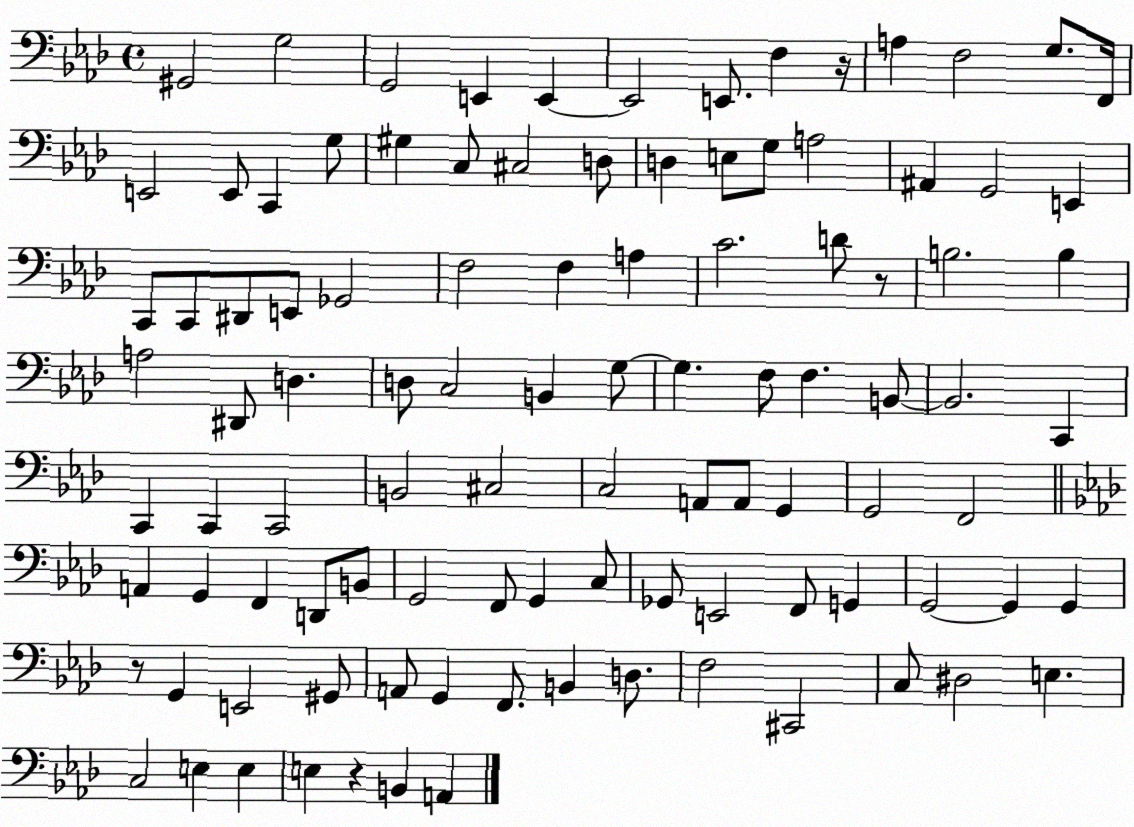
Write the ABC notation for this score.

X:1
T:
M:C
L:1/8
K:Ab clef=bass
^G,,4 =G,4 | G,,4 =E,,2 =E,,2- | =E,,4 =E,,3/2 F,2 z/2 | =A,2 F,4 G,3/2 F,,/2 |
=E,,4 =E,, C,,2 G, | ^G,2 C, ^C,4 =D, | =D,2 =E, G, =A,4 | ^A,,2 G,,4 =E,,2 |
C,, C,, ^D,, =E,, _G,,4 | F,4 F,2 =A,2 | C6 =D z | =B,6 =B,2 |
=A,4 ^D,, =D,3 | =D, C,4 =B,,2 G,- | G,3 F, F,3 =B,,- | =B,,6 C,,2 |
C,,2 C,,2 C,,4 | =B,,4 ^C,4 | C,4 =A,, =A,, G,,2 | G,,4 F,,4 ||
K:Ab clef=bass
=A,,2 G,,2 F,,2 =D,, =B,, | G,,4 F,, G,,2 C, | _G,, =E,,4 F,, =G,,2 | G,,4- G,,2 G,,2 |
z G,,2 =E,,4 ^G,, | =A,, G,,2 F,,3/2 =B,,2 =D,3/2 | F,4 ^C,,4 | C, ^D,4 =E,3 |
C,4 =E,2 =E,2 | =E,2 z2 =B,,2 =A,,2 |]